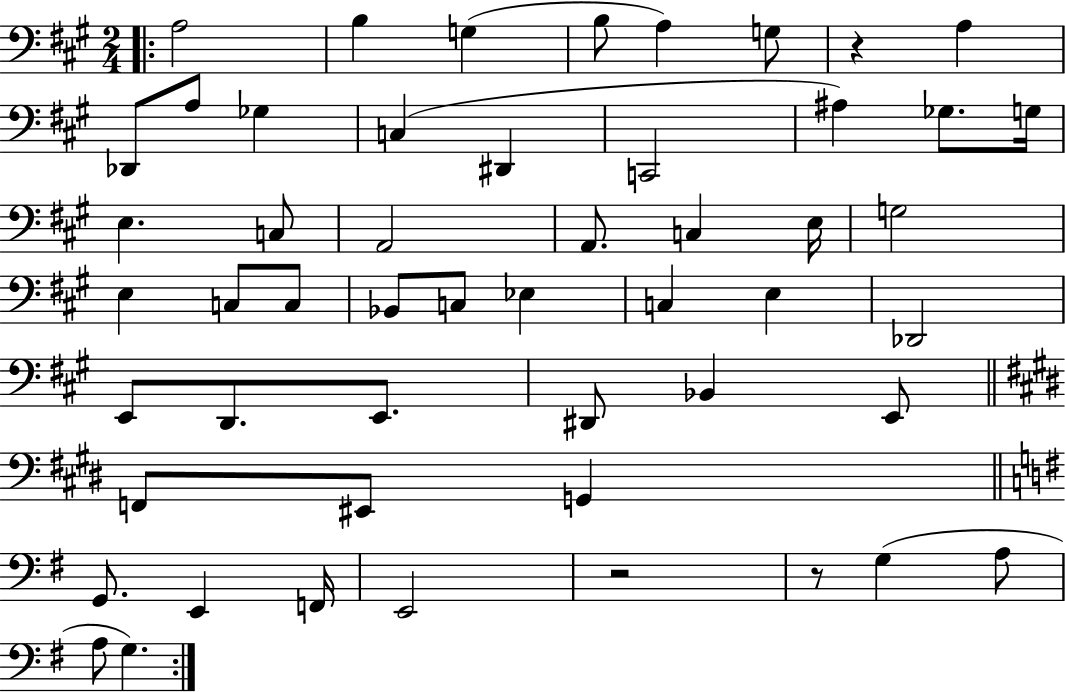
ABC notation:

X:1
T:
M:2/4
L:1/8
K:A clef=bass
|: A,4 | B,2 (=G,2 | B, A,2) =G, | z2 A,2 |
_D,, A, _G,2 | (=C,2 ^D,,2 | =C,,4 | ^A,2) _G,3/2 =G,/2 |
E,3 =C, | A,,4 | A,,3/2 =C,2 E,/2 | =G,4 |
E,2 =C, =C, | _B,, =C, _E,2 | =C,2 E,2 | _D,,4 |
E,, D,,3/2 E,,3/2 | ^D,, _B,,2 E,, ||
K:E clef=bass
=F,, ^E,, =G,,2 ||
K:Em clef=bass
G,,3/2 E,,2 =F,,/2 | E,,4 | z4 | z (G,2 A, |
A, G,3) :|